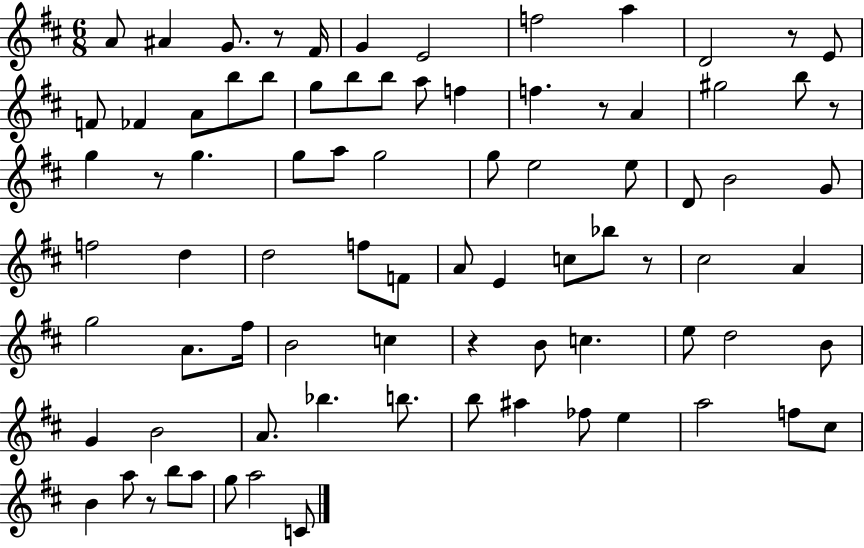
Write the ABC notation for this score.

X:1
T:
M:6/8
L:1/8
K:D
A ^A2 G3/2 z F/2 | G2 E4 | =f4 a2 | D4 z E |
=F _F2 A b b | g b b a =f2 | =f3 z A2 | ^g4 b z |
g2 z g3 | g a g4 | g e4 e | D B4 G |
=f4 d2 | d4 =f =F | A E2 =c _b z | c4 A2 |
g4 A3/2 f/2 | B4 =c2 | z2 B =c3 | e d4 B |
G2 B4 | A3/2 _b3 =b3/2 | b ^a2 _f e2 | a4 =f c |
B2 a z b a | g a4 =C |]